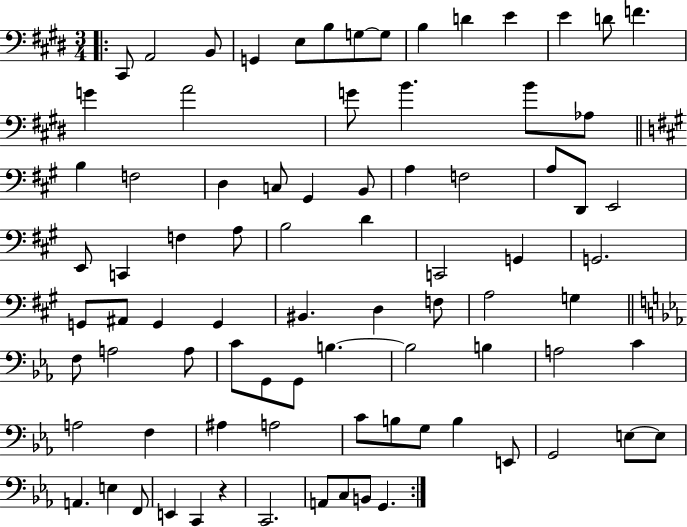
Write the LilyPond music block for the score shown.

{
  \clef bass
  \numericTimeSignature
  \time 3/4
  \key e \major
  \repeat volta 2 { \bar ".|:" cis,8 a,2 b,8 | g,4 e8 b8 g8~ g8 | b4 d'4 e'4 | e'4 d'8 f'4. | \break g'4 a'2 | g'8 b'4. b'8 aes8 | \bar "||" \break \key a \major b4 f2 | d4 c8 gis,4 b,8 | a4 f2 | a8 d,8 e,2 | \break e,8 c,4 f4 a8 | b2 d'4 | c,2 g,4 | g,2. | \break g,8 ais,8 g,4 g,4 | bis,4. d4 f8 | a2 g4 | \bar "||" \break \key ees \major f8 a2 a8 | c'8 g,8 g,8 b4.~ | b2 b4 | a2 c'4 | \break a2 f4 | ais4 a2 | c'8 b8 g8 b4 e,8 | g,2 e8~ e8 | \break a,4. e4 f,8 | e,4 c,4 r4 | c,2. | a,8 c8 b,8 g,4. | \break }
}